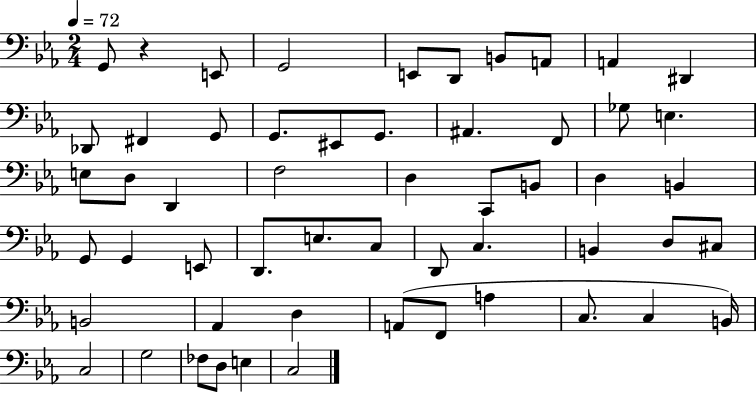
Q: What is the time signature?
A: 2/4